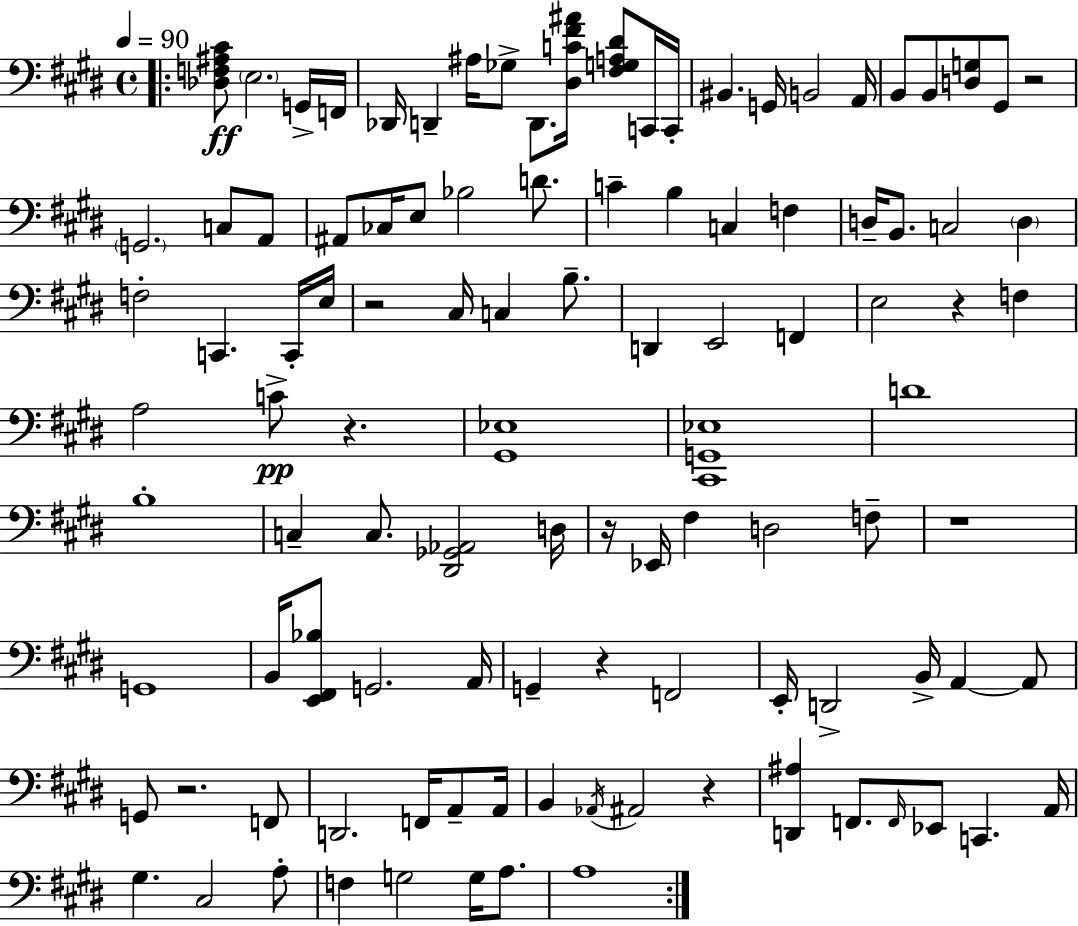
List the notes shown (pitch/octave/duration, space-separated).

[Db3,F3,A#3,C#4]/e E3/h. G2/s F2/s Db2/s D2/q A#3/s Gb3/e D2/e. [D#3,C4,F#4,A#4]/s [F#3,G3,A3,D#4]/e C2/s C2/s B#2/q. G2/s B2/h A2/s B2/e B2/e [D3,G3]/e G#2/e R/h G2/h. C3/e A2/e A#2/e Cb3/s E3/e Bb3/h D4/e. C4/q B3/q C3/q F3/q D3/s B2/e. C3/h D3/q F3/h C2/q. C2/s E3/s R/h C#3/s C3/q B3/e. D2/q E2/h F2/q E3/h R/q F3/q A3/h C4/e R/q. [G#2,Eb3]/w [C#2,G2,Eb3]/w D4/w B3/w C3/q C3/e. [D#2,Gb2,Ab2]/h D3/s R/s Eb2/s F#3/q D3/h F3/e R/w G2/w B2/s [E2,F#2,Bb3]/e G2/h. A2/s G2/q R/q F2/h E2/s D2/h B2/s A2/q A2/e G2/e R/h. F2/e D2/h. F2/s A2/e A2/s B2/q {Ab2/s} A#2/h R/q [D2,A#3]/q F2/e. {F2/s} Eb2/e C2/q. A2/s G#3/q. C#3/h A3/e F3/q G3/h G3/s A3/e. A3/w